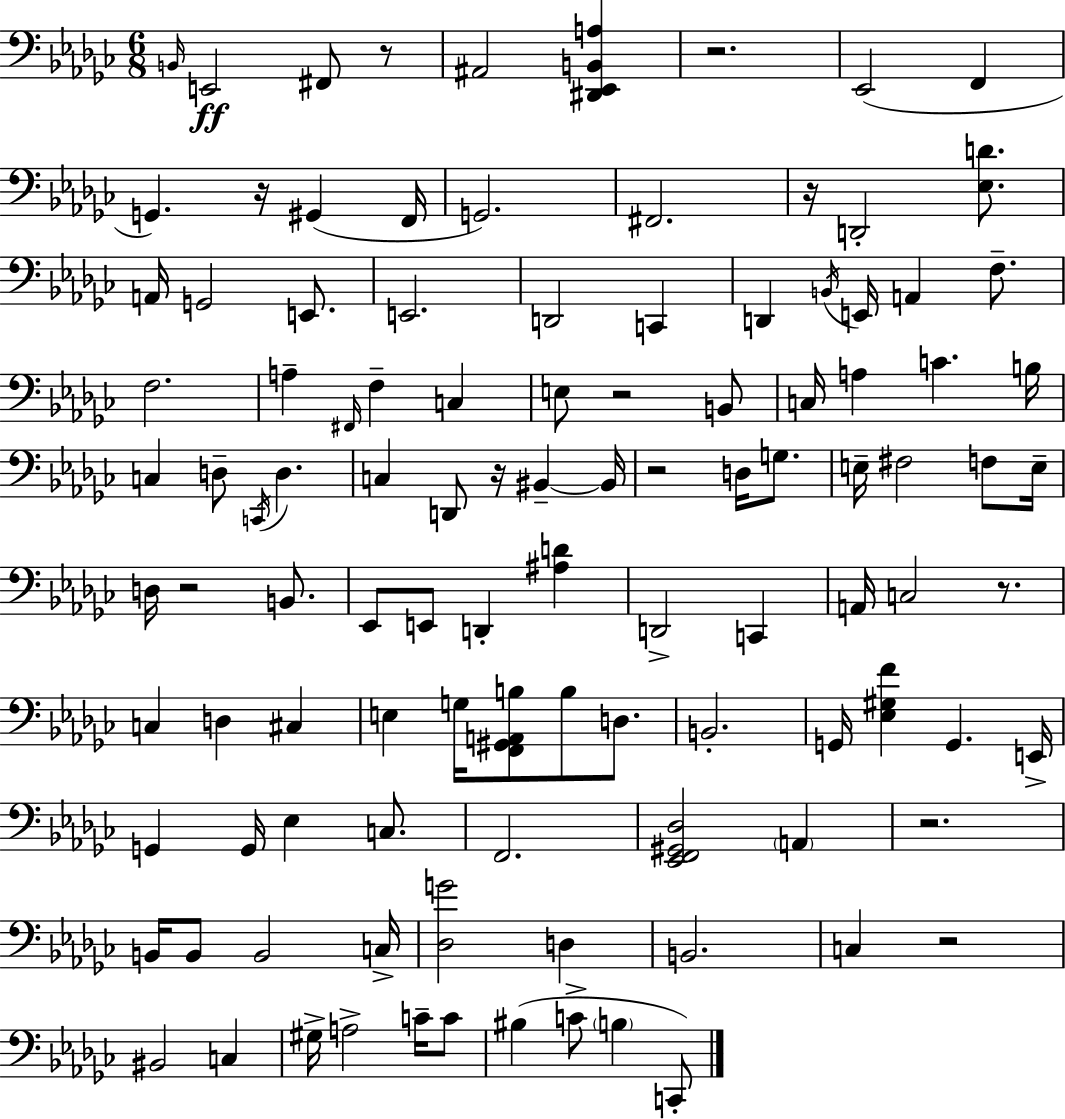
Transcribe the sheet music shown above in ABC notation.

X:1
T:
M:6/8
L:1/8
K:Ebm clef=bass
{=B,,/2} !ff!=E,,4 ^F,, z | ^A,,4 [^D,,E,,=B,,=A,]2 | z6 | (E,,4 F,,2 |
=G,,3) z/2 (^G,,2 F,,/2 | =G,,6) | ^F,,6 | z/2 .=D,,4 [E,=D]3/2 |
=A,,/2 =G,,4 =E,,3/2 | =E,,6 | =D,,4 =C,,2 | =D,,2 {/=B,,/2} =E,,/2 =A,,2 !tenuto!F,3/2 |
F,6 | !tenuto!=A,2 {^F,,/2} !tenuto!=F,2 =C,2 | =E, z4 =B,, | =C,/2 =A,2 =C3 =B,/2 |
=C,2 !tenuto!=D, {/=C,,/2} =D,3 | =C,2 =D,, z/2 !tenuto!^B,,2- ^B,,/2 | z4 =D,/2 =G,3/2 | !tenuto!=E,/2 ^F,4 =F, !tenuto!=E,/2 |
=D,/2 z4 =B,,3/2 | E,, =E,, .=D,,2 [^A,=D]2 | !accent!=D,,4 =C,,2 | =A,,/2 =C,4 z3/2 |
=C,2 =D,2 ^C,2 | =E,2 =G,/2 [F,,^G,,=A,,=B,] =B, =D,3/2 | .=B,,6 | =G,,/2 [E,^G,F]2 =G,,3 !accent!=E,,/2 |
=G,,2 =G,,/2 E,2 =C,3/2 | F,,6 | [E,,F,,^G,,D,]4 =A,,2 | z6 |
=B,,/2 =B,, =B,,4 !accent!=C,/2 | [D,=G]4 =D,2 | =B,,6 | =C,2 z4 |
^B,,4 =C,2 | !accent!^G,/2 !accent!=A,4 !tenuto!=C/2 =C | (^B,2 !accent!=C =B,2 .=C,,) |]